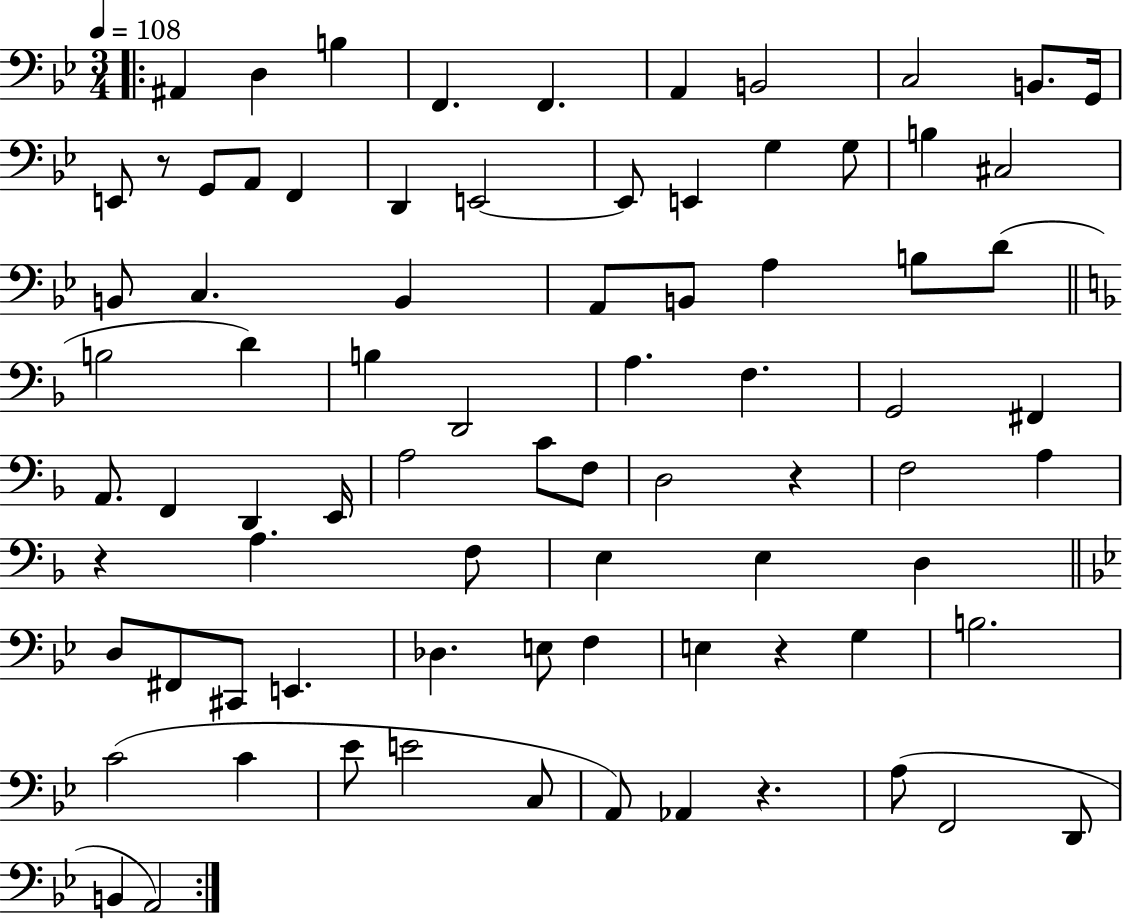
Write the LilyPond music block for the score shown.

{
  \clef bass
  \numericTimeSignature
  \time 3/4
  \key bes \major
  \tempo 4 = 108
  \repeat volta 2 { \bar ".|:" ais,4 d4 b4 | f,4. f,4. | a,4 b,2 | c2 b,8. g,16 | \break e,8 r8 g,8 a,8 f,4 | d,4 e,2~ | e,8 e,4 g4 g8 | b4 cis2 | \break b,8 c4. b,4 | a,8 b,8 a4 b8 d'8( | \bar "||" \break \key d \minor b2 d'4) | b4 d,2 | a4. f4. | g,2 fis,4 | \break a,8. f,4 d,4 e,16 | a2 c'8 f8 | d2 r4 | f2 a4 | \break r4 a4. f8 | e4 e4 d4 | \bar "||" \break \key g \minor d8 fis,8 cis,8 e,4. | des4. e8 f4 | e4 r4 g4 | b2. | \break c'2( c'4 | ees'8 e'2 c8 | a,8) aes,4 r4. | a8( f,2 d,8 | \break b,4 a,2) | }
}